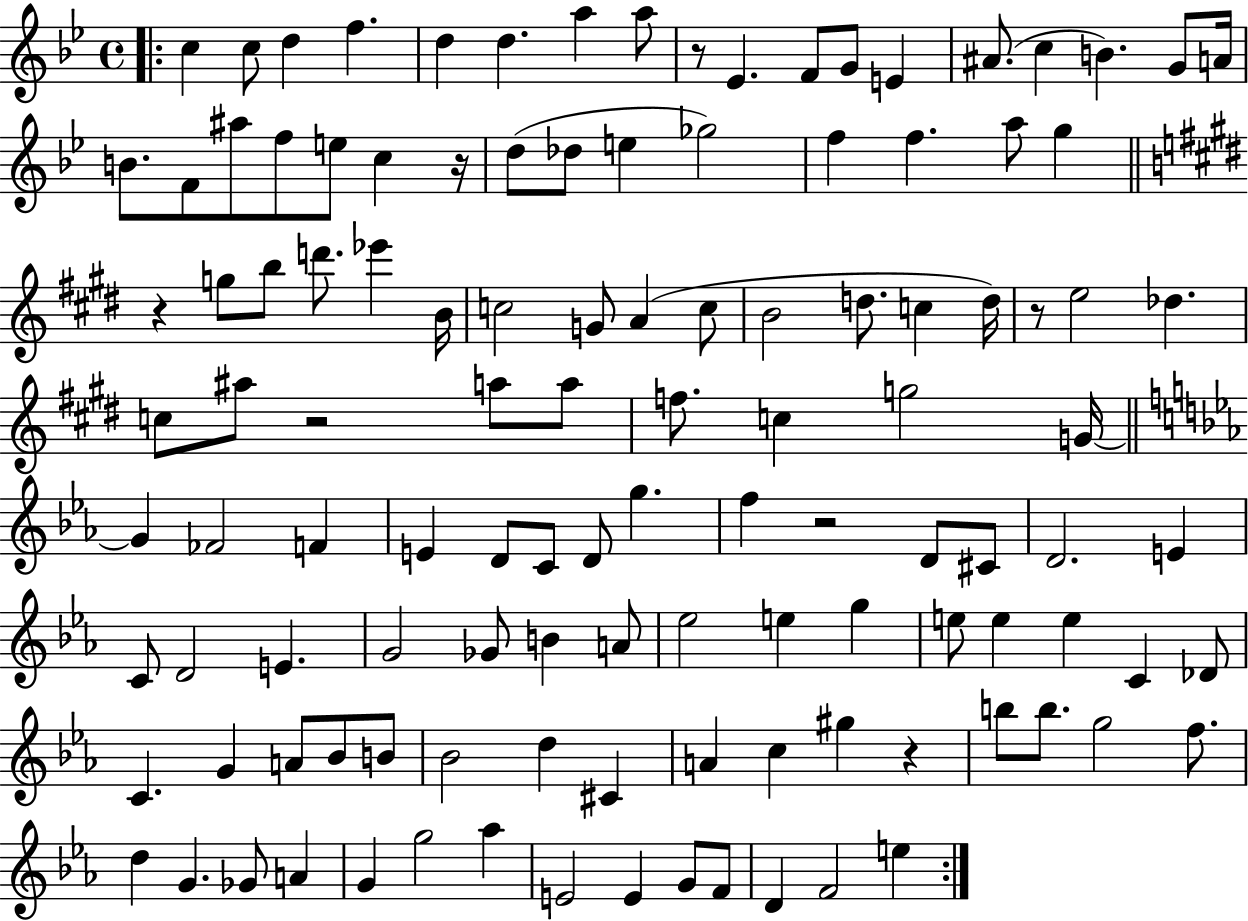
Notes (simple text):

C5/q C5/e D5/q F5/q. D5/q D5/q. A5/q A5/e R/e Eb4/q. F4/e G4/e E4/q A#4/e. C5/q B4/q. G4/e A4/s B4/e. F4/e A#5/e F5/e E5/e C5/q R/s D5/e Db5/e E5/q Gb5/h F5/q F5/q. A5/e G5/q R/q G5/e B5/e D6/e. Eb6/q B4/s C5/h G4/e A4/q C5/e B4/h D5/e. C5/q D5/s R/e E5/h Db5/q. C5/e A#5/e R/h A5/e A5/e F5/e. C5/q G5/h G4/s G4/q Fb4/h F4/q E4/q D4/e C4/e D4/e G5/q. F5/q R/h D4/e C#4/e D4/h. E4/q C4/e D4/h E4/q. G4/h Gb4/e B4/q A4/e Eb5/h E5/q G5/q E5/e E5/q E5/q C4/q Db4/e C4/q. G4/q A4/e Bb4/e B4/e Bb4/h D5/q C#4/q A4/q C5/q G#5/q R/q B5/e B5/e. G5/h F5/e. D5/q G4/q. Gb4/e A4/q G4/q G5/h Ab5/q E4/h E4/q G4/e F4/e D4/q F4/h E5/q